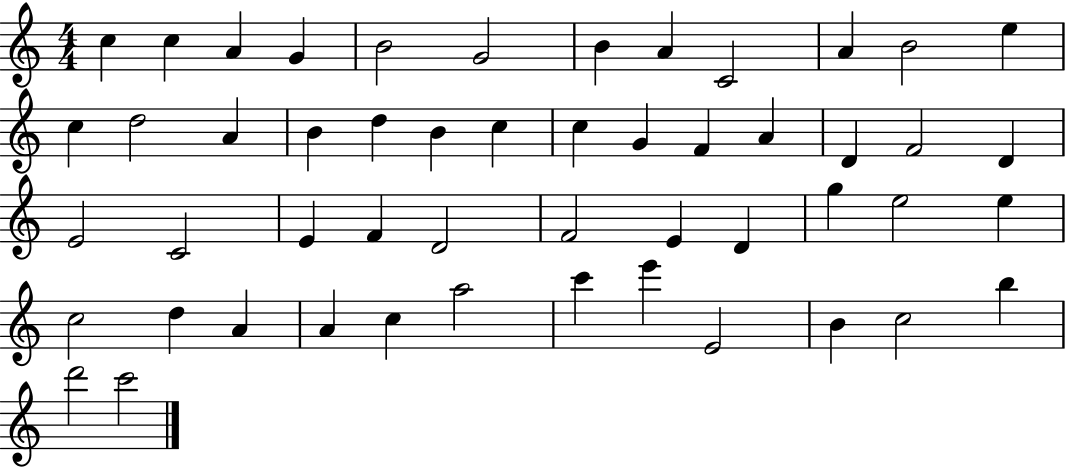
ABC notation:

X:1
T:
M:4/4
L:1/8
K:C
c2 c2 A2 G2 | B4 G4 | B2 A2 C4 | A2 B4 e2 |
c2 d4 A2 | B2 d2 B2 c2 | c2 G2 F2 A2 | D2 F4 D2 |
E4 C4 | E2 F2 D4 | F4 E2 D2 | g2 e4 e2 |
c4 d2 A2 | A2 c2 a4 | c'2 e'2 E4 | B2 c4 b2 |
d'4 c'4 |]